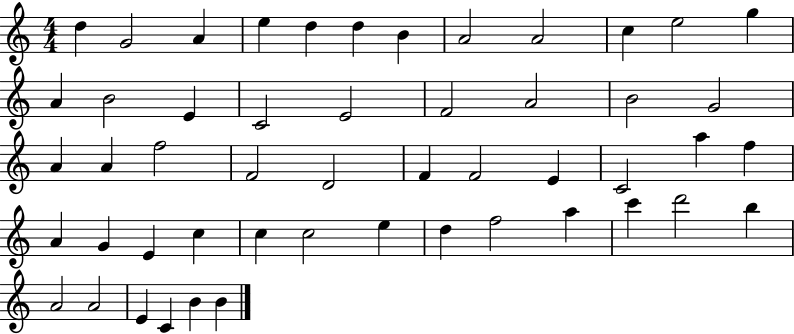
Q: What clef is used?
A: treble